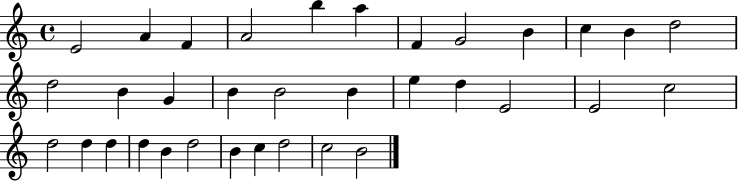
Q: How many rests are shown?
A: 0